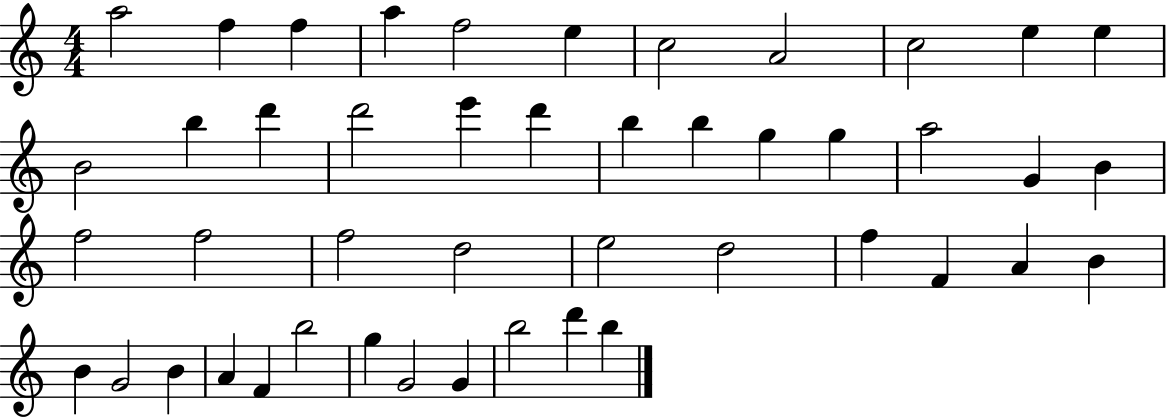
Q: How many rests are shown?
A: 0